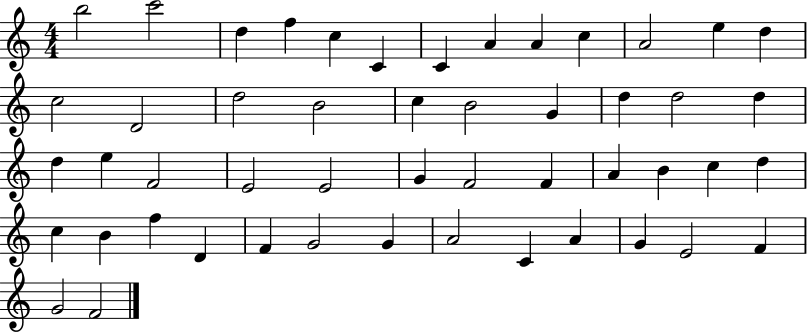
B5/h C6/h D5/q F5/q C5/q C4/q C4/q A4/q A4/q C5/q A4/h E5/q D5/q C5/h D4/h D5/h B4/h C5/q B4/h G4/q D5/q D5/h D5/q D5/q E5/q F4/h E4/h E4/h G4/q F4/h F4/q A4/q B4/q C5/q D5/q C5/q B4/q F5/q D4/q F4/q G4/h G4/q A4/h C4/q A4/q G4/q E4/h F4/q G4/h F4/h